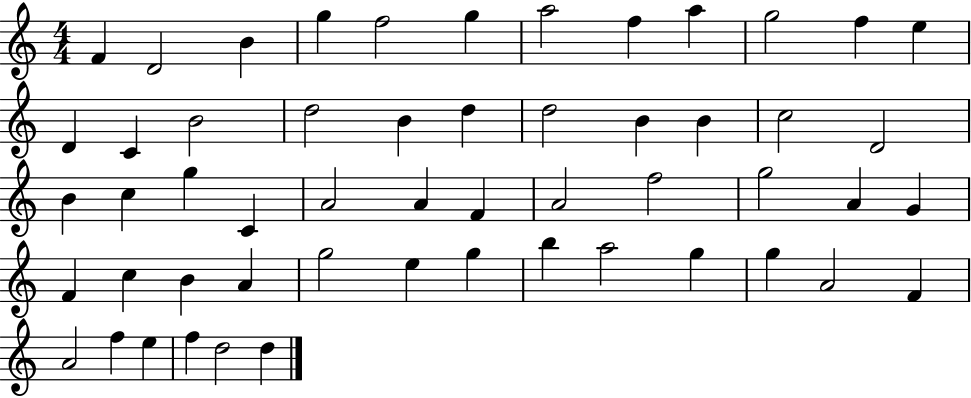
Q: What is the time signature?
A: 4/4